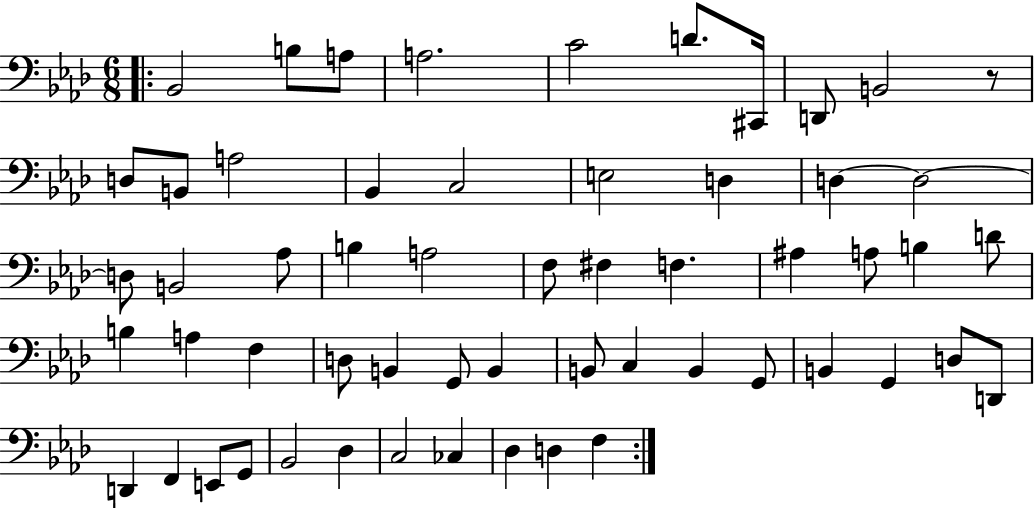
Bb2/h B3/e A3/e A3/h. C4/h D4/e. C#2/s D2/e B2/h R/e D3/e B2/e A3/h Bb2/q C3/h E3/h D3/q D3/q D3/h D3/e B2/h Ab3/e B3/q A3/h F3/e F#3/q F3/q. A#3/q A3/e B3/q D4/e B3/q A3/q F3/q D3/e B2/q G2/e B2/q B2/e C3/q B2/q G2/e B2/q G2/q D3/e D2/e D2/q F2/q E2/e G2/e Bb2/h Db3/q C3/h Cb3/q Db3/q D3/q F3/q